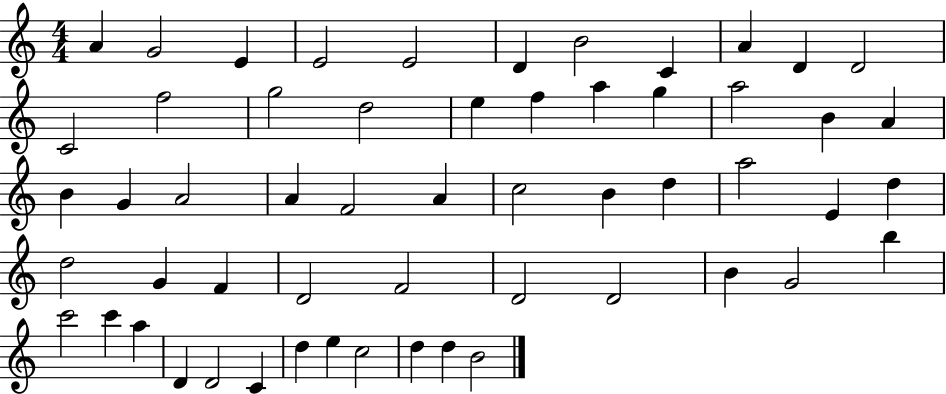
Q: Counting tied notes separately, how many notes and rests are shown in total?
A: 56